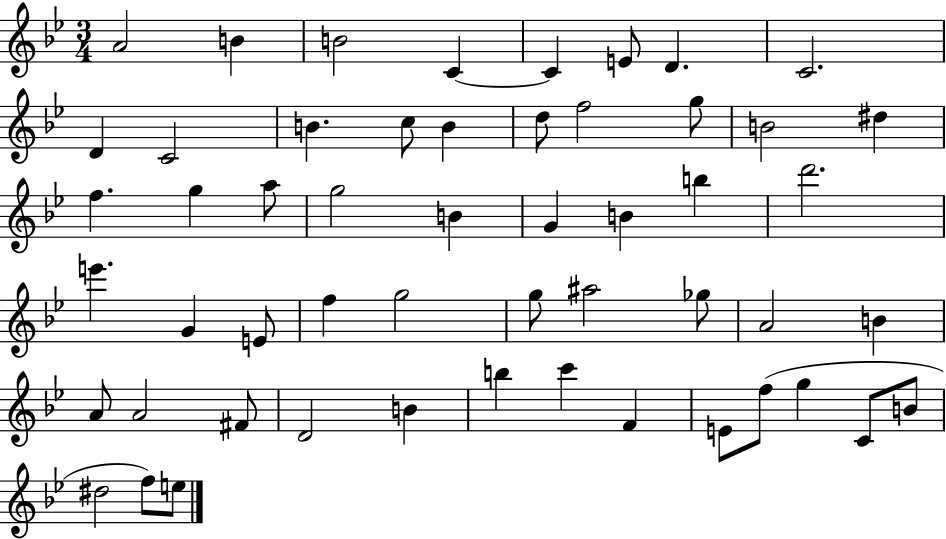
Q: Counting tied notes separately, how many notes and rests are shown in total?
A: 53